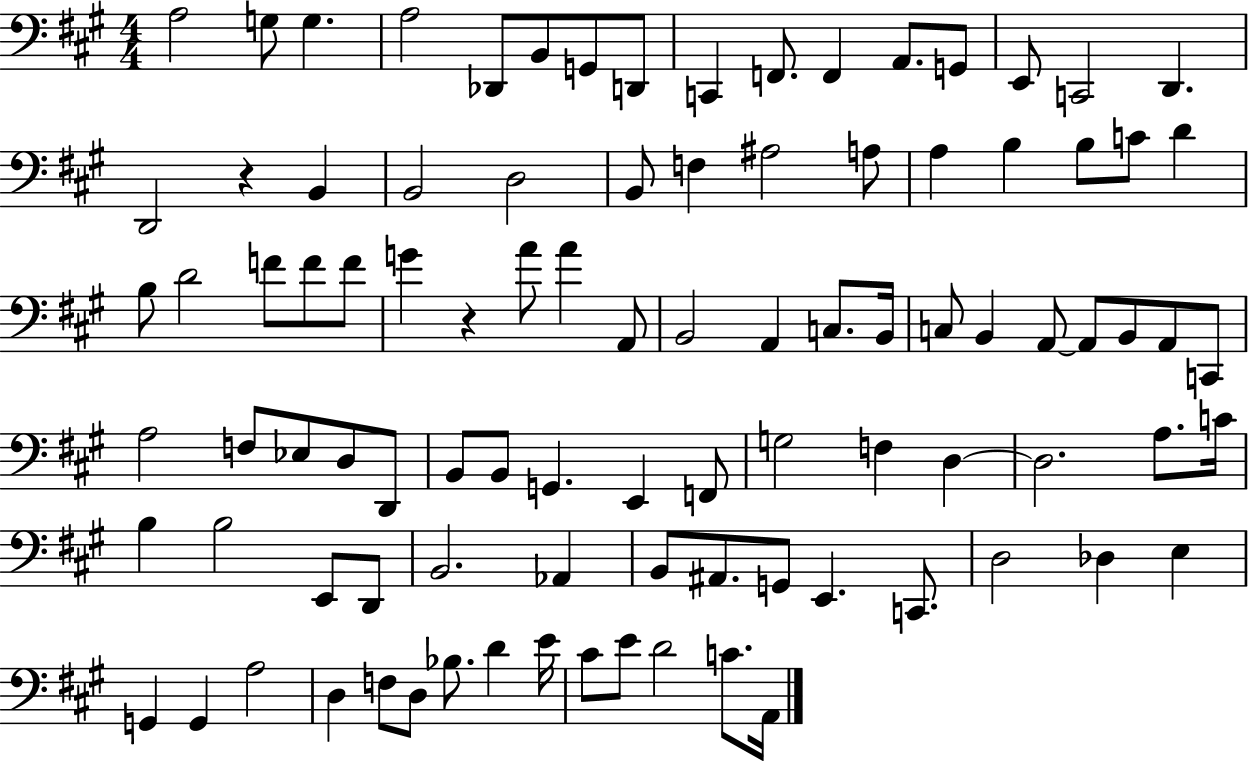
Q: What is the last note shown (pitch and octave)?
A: A2